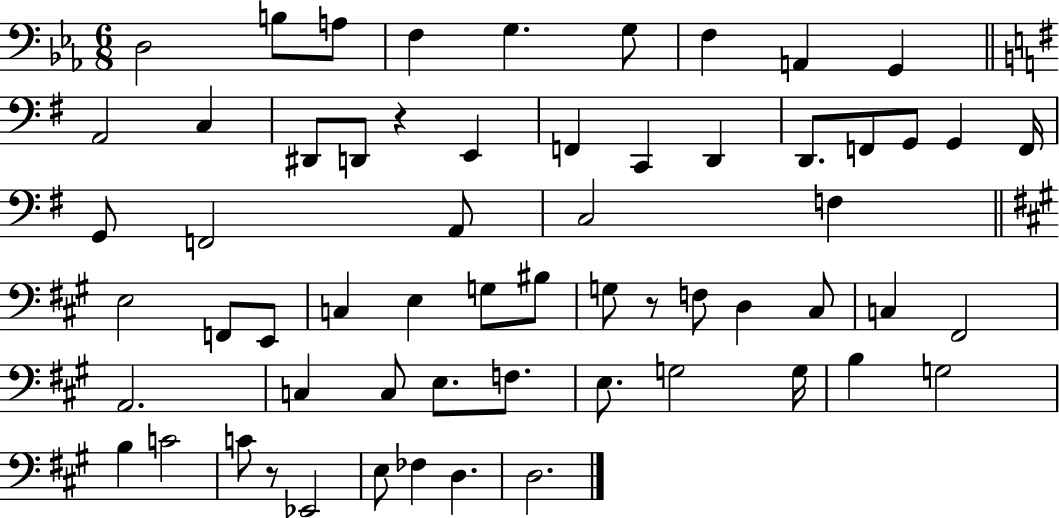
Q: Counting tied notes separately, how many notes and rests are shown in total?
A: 61